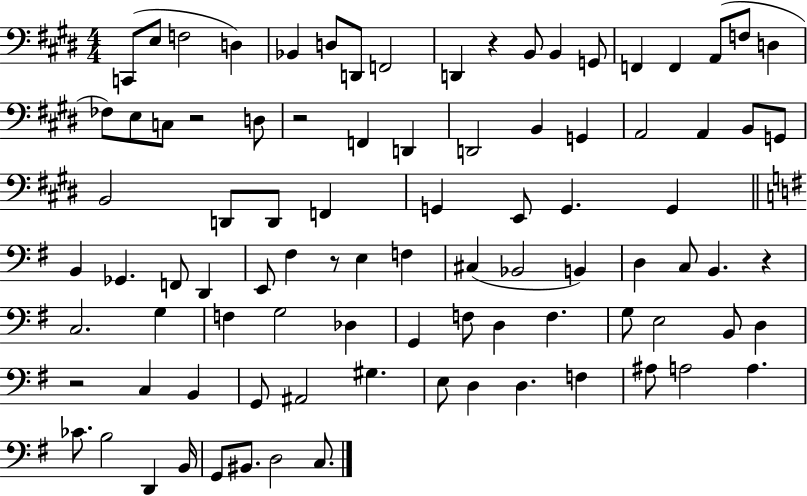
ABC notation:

X:1
T:
M:4/4
L:1/8
K:E clef=bass
(=C,, E, =F,4 =D,2) | _B,,2 =D, =D,, =F,,4 | =D,,2 z2 B,, B,,2 =G,, | =F,,2 =F,,2 (A,, =F, =D,2 |
_F,) E, =C, z4 =D, | z4 =F,,2 =D,,2 | =D,,4 B,,2 =G,,2 | A,,4 A,,2 B,, =G,, |
B,,4 =D,, =D,, =F,,2 | =G,,2 E,, =G,,3 =G,,2 ||
K:Em clef=bass
B,,2 _G,,3 =F,, D,,2 | E,, F,2 z E,2 =F,2 | (^C,2 _B,,4 =B,,2) | D,2 C, B,,3 z2 |
C,6 G,2 | =F,2 G,4 _D,2 | G,,2 =F, D,2 =F,3 | G, E,4 B,, D,2 |
z4 C,2 B,,2 | G,, ^A,,4 ^G,3 | E, D,2 D,3 =F,2 | ^A, =A,4 =A,3 |
_C3/2 B,4 D,,2 B,,/2 | G,, ^B,,3/2 D,4 C,3/2 |]